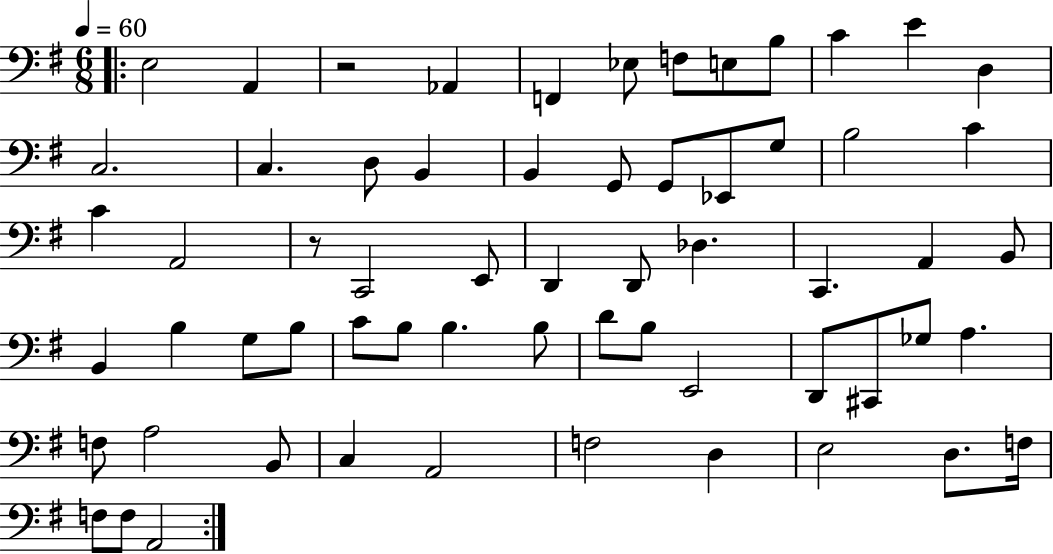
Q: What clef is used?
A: bass